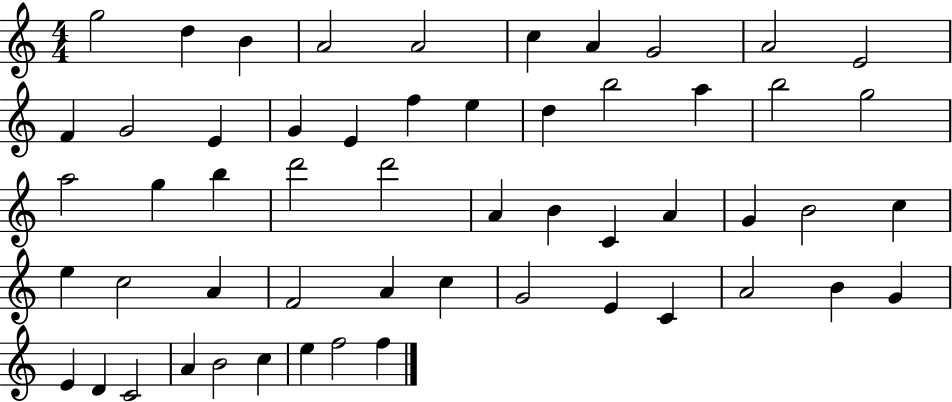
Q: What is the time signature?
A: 4/4